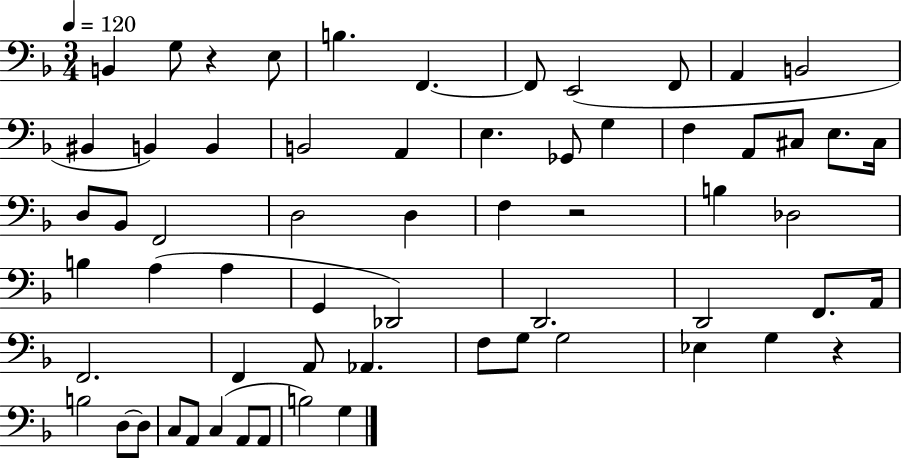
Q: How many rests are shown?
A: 3